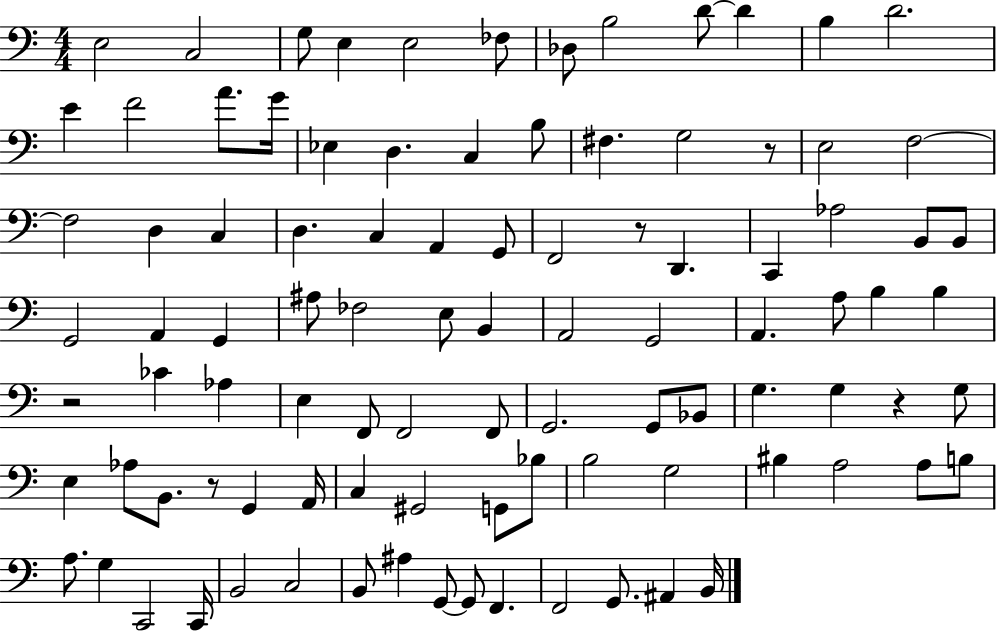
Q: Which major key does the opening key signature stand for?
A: C major